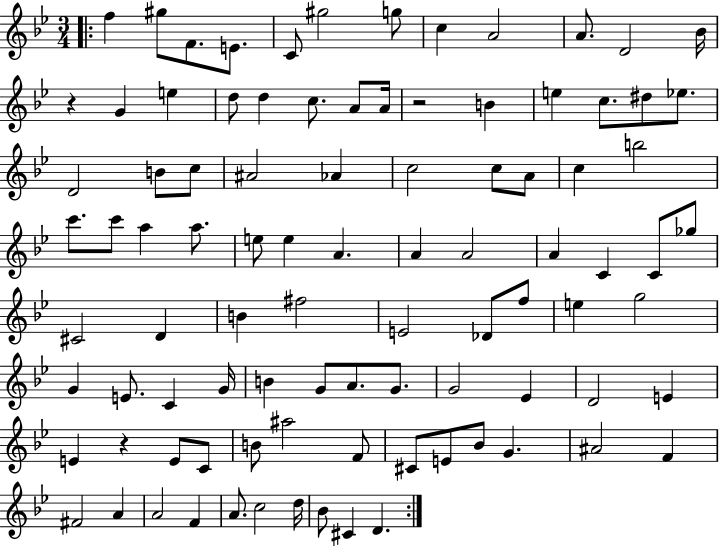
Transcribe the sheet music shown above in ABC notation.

X:1
T:
M:3/4
L:1/8
K:Bb
|: f2 ^g F3/2 =E3/2 | C ^g4 =g | c2 A4 | A3/2 D4 B/2 |
z2 G2 =e2 | d d2 c3/2 A A/2 | z4 =B2 | =e2 c3/2 ^d _e3/2 |
D4 =B c | ^A4 _A2 | c4 c A | c2 =b4 |
c'3/2 c' a2 a3/2 | =e =e2 A3 | A2 A4 | A2 C2 C _g |
^C4 D2 | =B2 ^f4 | =E4 _D f | =e2 g4 |
G2 =E3/2 C2 G/2 | =B2 G A3/2 G3/2 | G4 E2 | D4 =E2 |
=E2 z2 =E C | =B ^a4 F | ^C =E B G3 | ^A4 F2 |
^F4 A2 | A4 F2 | A3/2 c4 d/2 | B ^C2 D3 :|